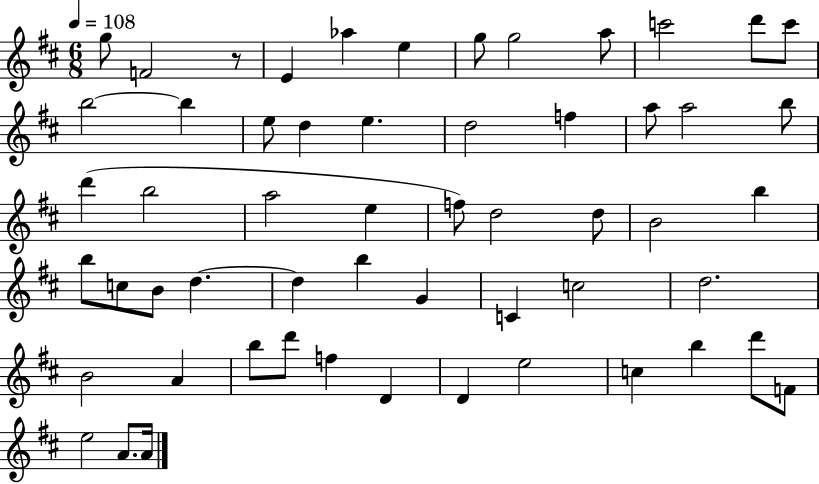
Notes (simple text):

G5/e F4/h R/e E4/q Ab5/q E5/q G5/e G5/h A5/e C6/h D6/e C6/e B5/h B5/q E5/e D5/q E5/q. D5/h F5/q A5/e A5/h B5/e D6/q B5/h A5/h E5/q F5/e D5/h D5/e B4/h B5/q B5/e C5/e B4/e D5/q. D5/q B5/q G4/q C4/q C5/h D5/h. B4/h A4/q B5/e D6/e F5/q D4/q D4/q E5/h C5/q B5/q D6/e F4/e E5/h A4/e. A4/s